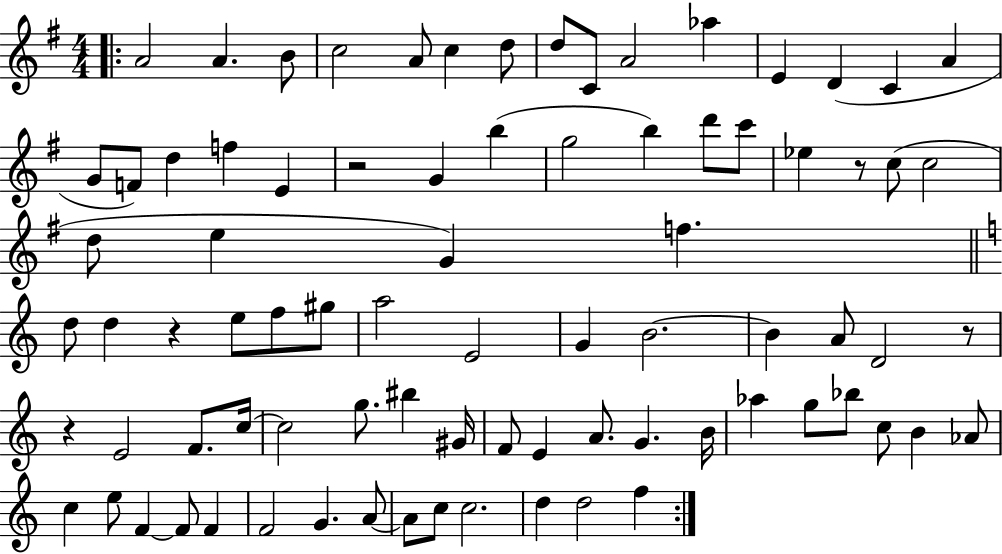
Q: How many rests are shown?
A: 5